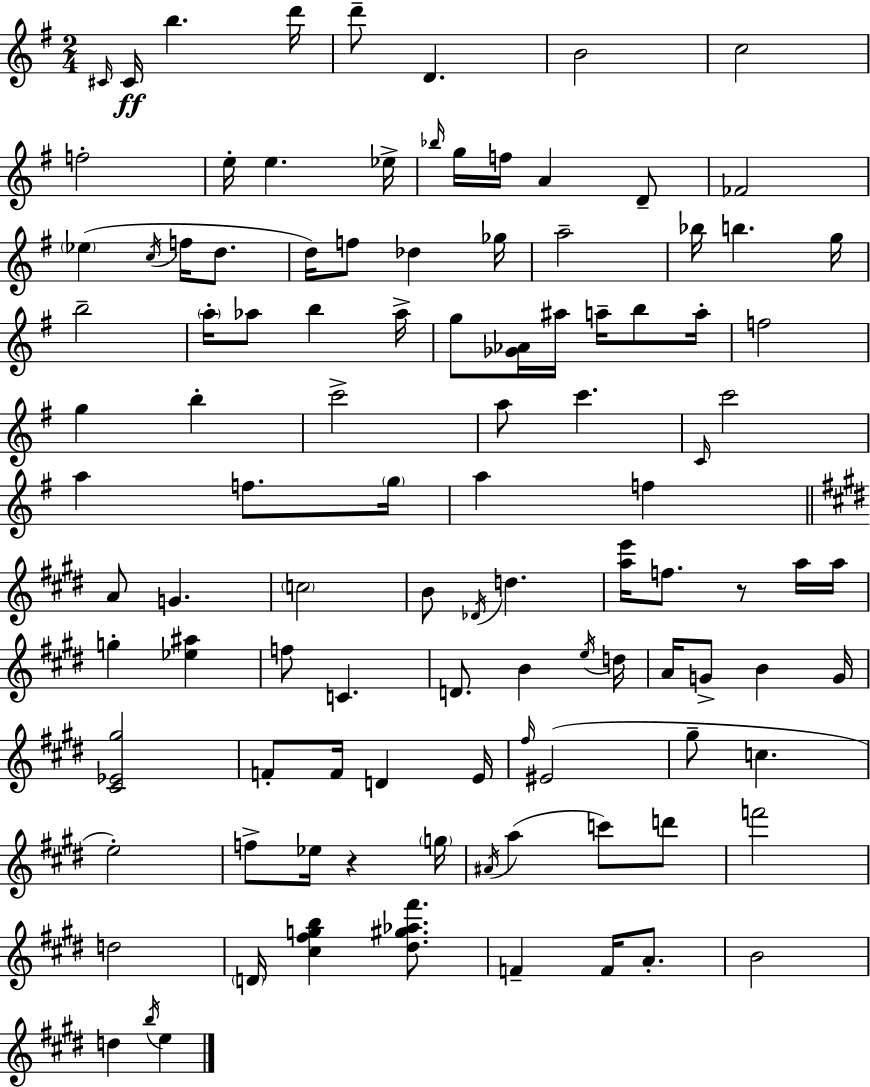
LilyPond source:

{
  \clef treble
  \numericTimeSignature
  \time 2/4
  \key g \major
  \grace { cis'16 }\ff cis'16 b''4. d'''16 | d'''8-- d'4. | b'2 | c''2 | \break f''2-. | e''16-. e''4. ees''16-> | \grace { bes''16 } g''16 f''16 a'4 d'8-- | fes'2 | \break \parenthesize ees''4( \acciaccatura { c''16 } f''16 d''8. | d''16) f''8 des''4 ges''16 | a''2-- | bes''16 b''4. g''16 | \break b''2-- | \parenthesize a''16-. aes''8 b''4 aes''16-> | g''8 <ges' aes'>16 ais''16 a''16-- b''8 a''16-. | f''2 | \break g''4 b''4-. | c'''2-> | a''8 c'''4. | \grace { c'16 } c'''2 | \break a''4 f''8. \parenthesize g''16 | a''4 f''4 | \bar "||" \break \key e \major a'8 g'4. | \parenthesize c''2 | b'8 \acciaccatura { des'16 } d''4. | <a'' e'''>16 f''8. r8 a''16 a''16 | \break g''4-. <ees'' ais''>4 | f''8 c'4. | d'8. b'4 \acciaccatura { e''16 } d''16 | a'16 g'8-> b'4 g'16 | \break <cis' ees' gis''>2 | f'8-. f'16 d'4 e'16 | \grace { fis''16 }( eis'2 | gis''8-- c''4. | \break e''2-.) | f''8-> ees''16 r4 \parenthesize g''16 | \acciaccatura { ais'16 }( a''4 c'''8) d'''8 | f'''2 | \break d''2 | \parenthesize d'16 <cis'' fis'' g'' b''>4 <dis'' gis'' aes'' fis'''>8. | f'4-- f'16 a'8.-. | b'2 | \break d''4 \acciaccatura { b''16 } e''4 | \bar "|."
}